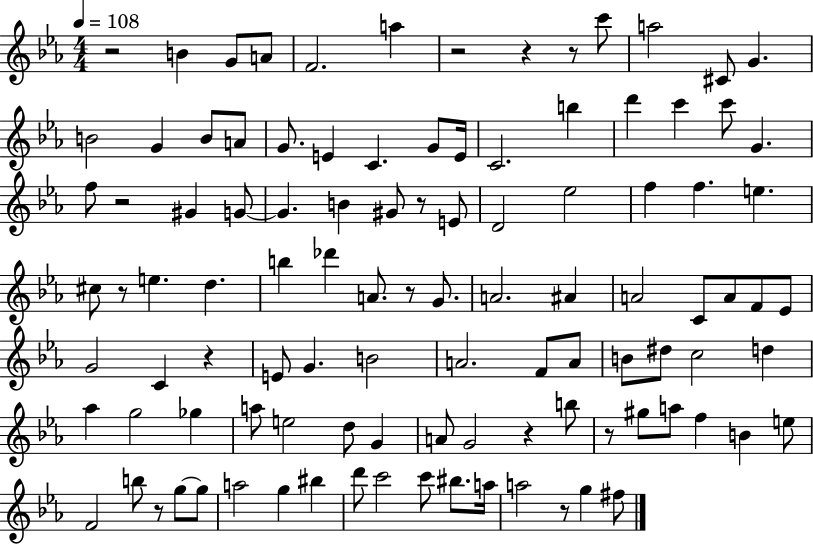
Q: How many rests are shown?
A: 13